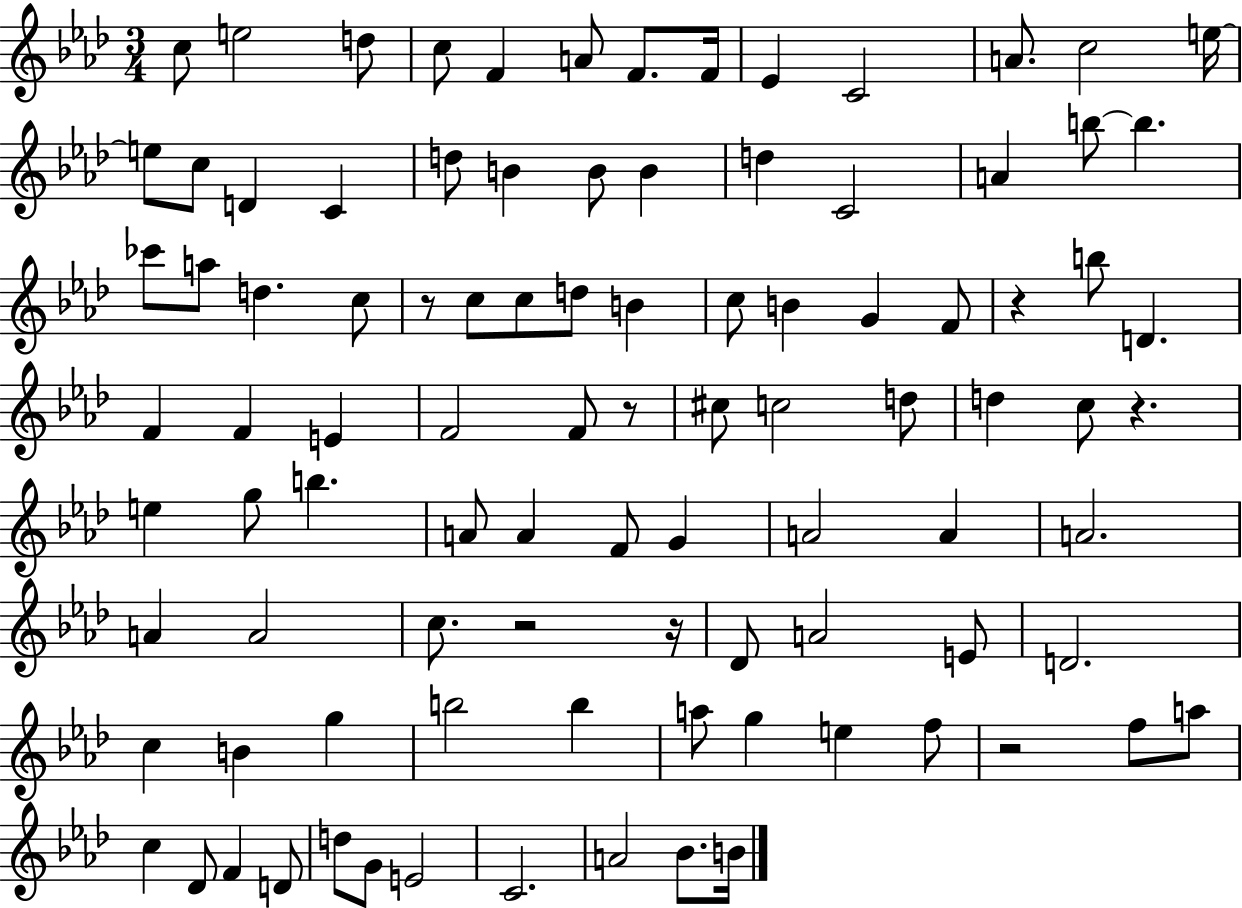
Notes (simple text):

C5/e E5/h D5/e C5/e F4/q A4/e F4/e. F4/s Eb4/q C4/h A4/e. C5/h E5/s E5/e C5/e D4/q C4/q D5/e B4/q B4/e B4/q D5/q C4/h A4/q B5/e B5/q. Cb6/e A5/e D5/q. C5/e R/e C5/e C5/e D5/e B4/q C5/e B4/q G4/q F4/e R/q B5/e D4/q. F4/q F4/q E4/q F4/h F4/e R/e C#5/e C5/h D5/e D5/q C5/e R/q. E5/q G5/e B5/q. A4/e A4/q F4/e G4/q A4/h A4/q A4/h. A4/q A4/h C5/e. R/h R/s Db4/e A4/h E4/e D4/h. C5/q B4/q G5/q B5/h B5/q A5/e G5/q E5/q F5/e R/h F5/e A5/e C5/q Db4/e F4/q D4/e D5/e G4/e E4/h C4/h. A4/h Bb4/e. B4/s